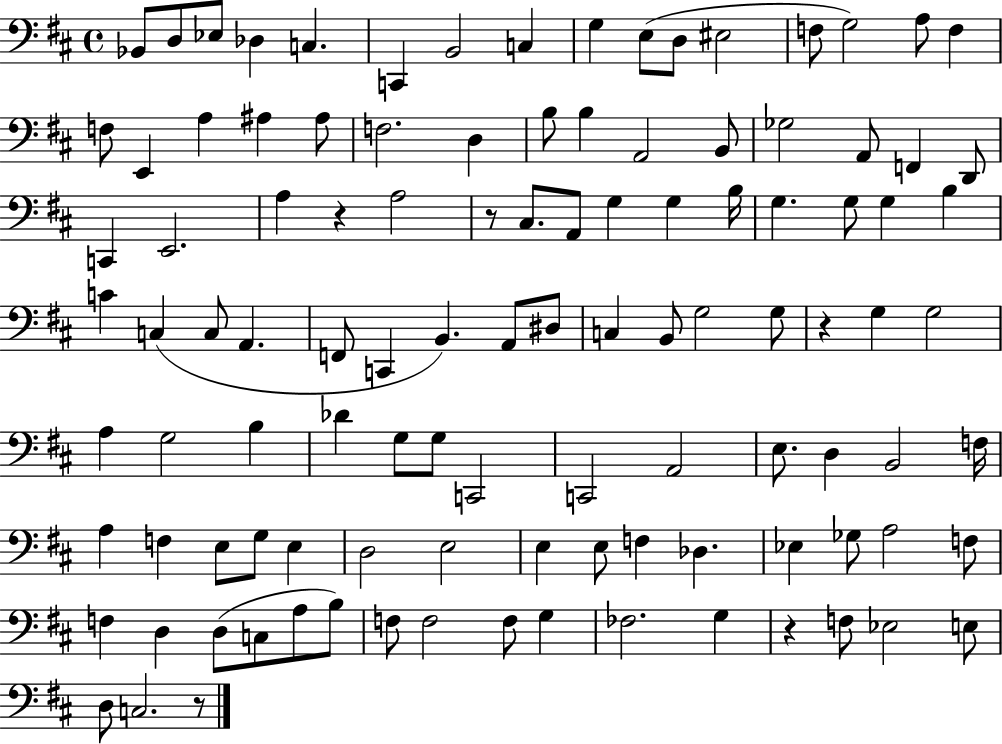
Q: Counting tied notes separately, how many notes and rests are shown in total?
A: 109